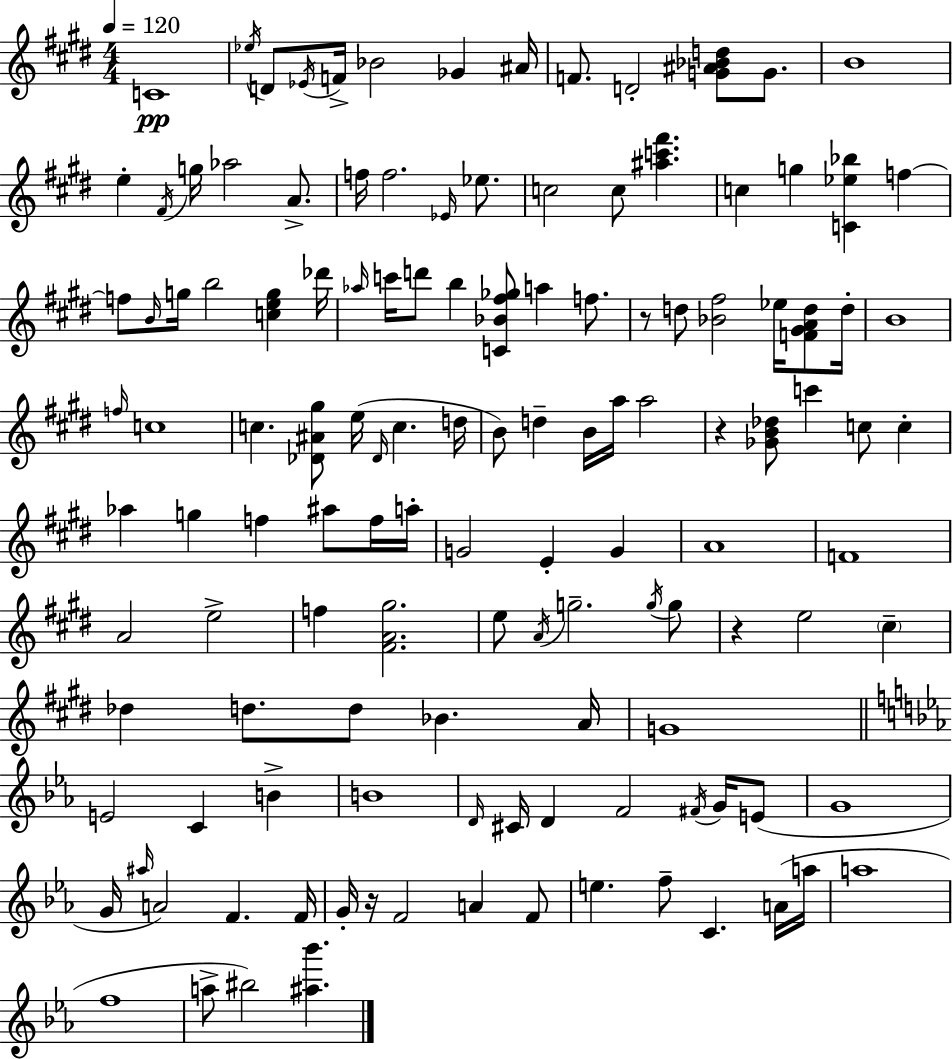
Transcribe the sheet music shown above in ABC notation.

X:1
T:
M:4/4
L:1/8
Q:1/4=120
K:E
!pp!=C8 | {/_e/2} =D {/_E/2} !accent!=F/2 _B4 _G2 ^A/2 | =F3/2 .=D4 [=G^A_B=d] =G3/2 | B8 |
.e2 {/F/2} =g/2 _a4 !accent!=A3/2 | =f/2 =f6 {_E/2} _e3/2 | =c4 =c [^a=c'f']3 | =c2 =g2 [=C_e_b]2 =f2- |
=f {B/2} =g/2 b4 [=ce=g]2 _d'/2 | {_a/2} =c'/2 =d' b2 [=C_Bf_g] =a2 =f3/2 | z =d [_Bf]4 _e/2 [=FGA=d] .=d/2 | B8 |
{=f/2} =c8 | =c3 [_D^Ag] (e/2 {_D/2} =c3 =d/2 | B) !tenuto!=d2 B/2 a/2 a4 | z2 [_GB_d] =c'2 =c .=c2 |
_a2 =g2 =f2 ^a =f/2 .=a/2 | =G4 .E2 =G2 | A8 | =F8 |
A4 !accent!e4 | =f2 [^FAg]6 | e {/A/2} !tenuto!=g6 {/=g/2} =g | z2 e4 !tenuto!c2 |
_d2 =d3/2 =d _B3 A/2 | =G8 ||
K:Cm
=E4 C2 !accent!=B2 | =B8 | {D/2} ^C/2 D2 F4 {/^F/2} G/2 (=E | G8 |
G/2 {^a/2} =A4) F3 F/2 | .G/2 z/2 F4 =A2 F | =e3 !tenuto!f C3 (=A/2 =a/2 | =a8 |
f8 | !accent!=a ^b4) [^a_b']3 |]